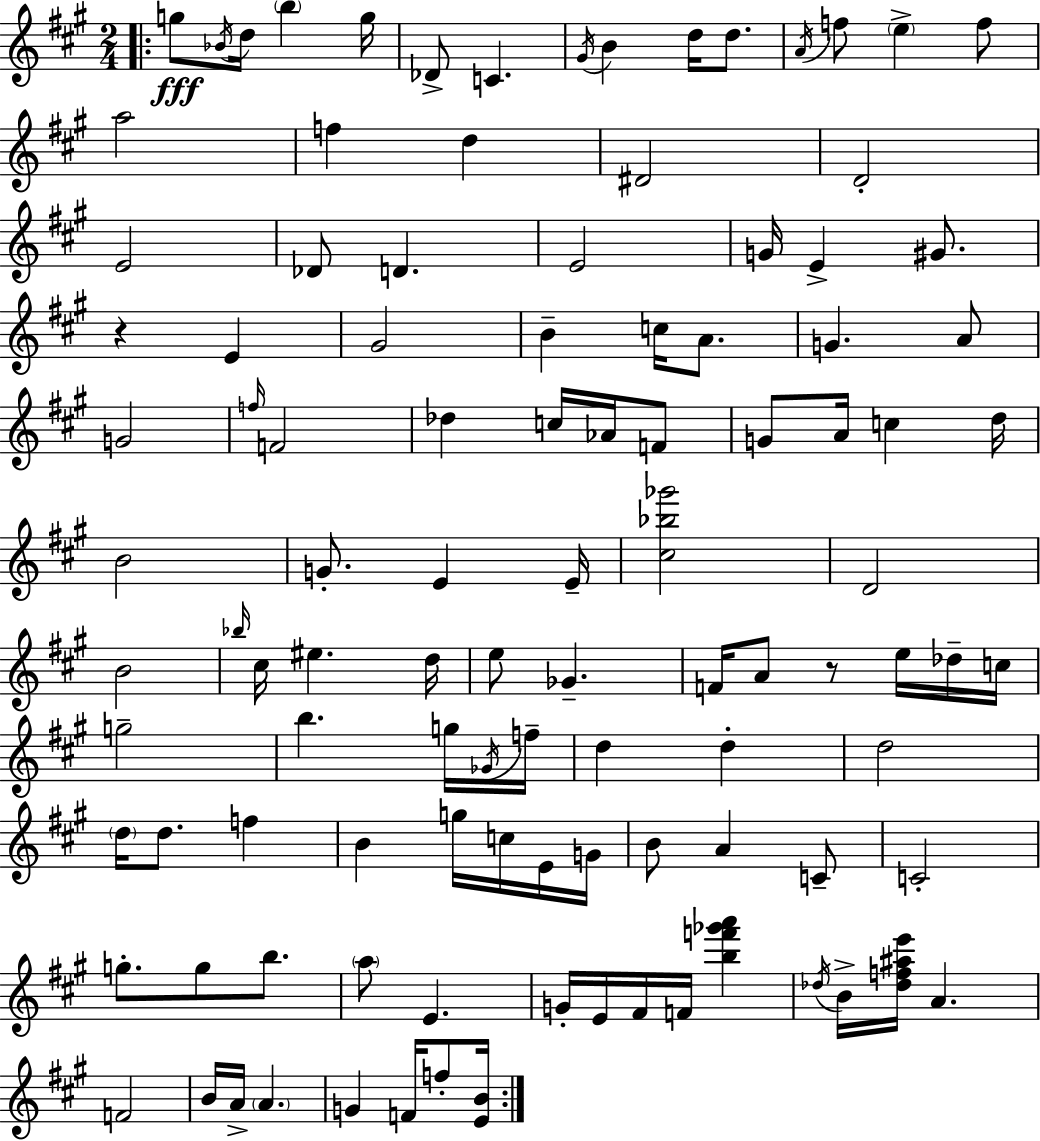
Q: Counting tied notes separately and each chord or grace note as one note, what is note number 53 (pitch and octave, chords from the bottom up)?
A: Bb5